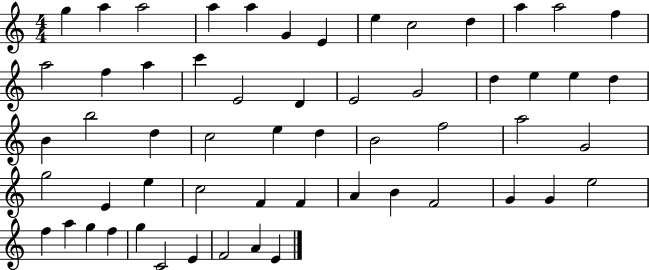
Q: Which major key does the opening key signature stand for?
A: C major